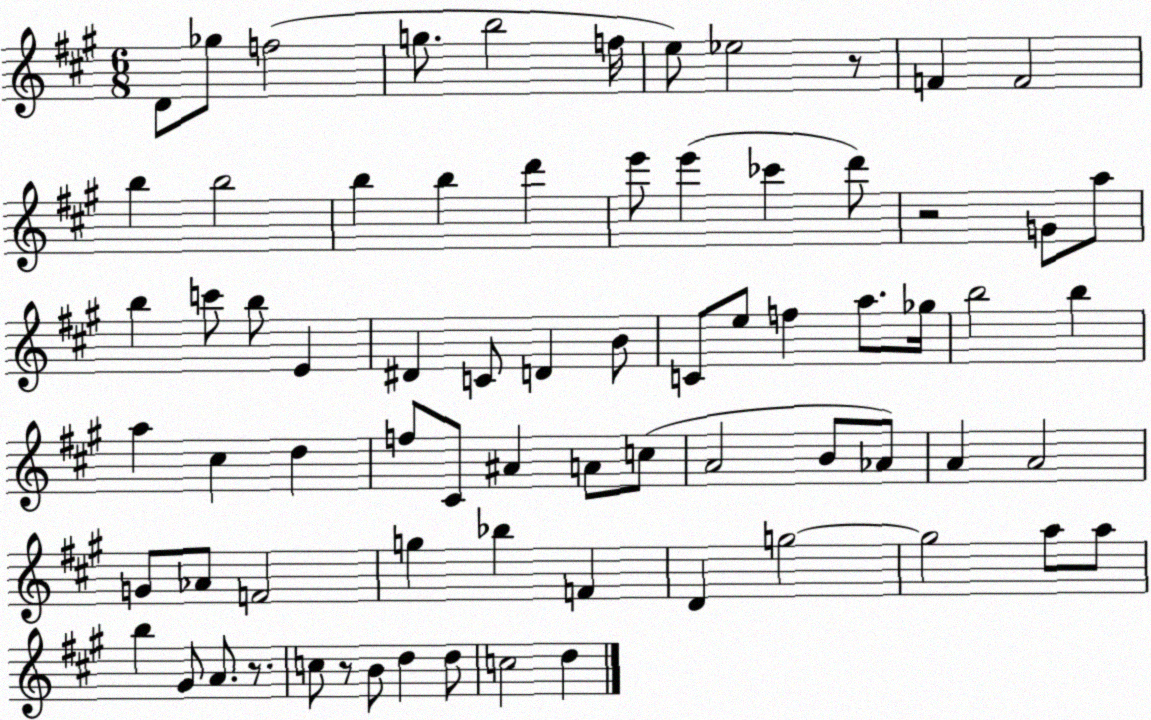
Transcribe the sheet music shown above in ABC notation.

X:1
T:
M:6/8
L:1/8
K:A
D _g (=f4 | =g3/2 b4 =f/2 | e) _e4 z | =F2 =F4 |
b2 b4 | b2 b2 d'2 | e' (e'2 _c'2 d') | z4 =G a |
b2 =c' b E2 | ^D2 =C =D2 B | =C e =f2 a3/2 _g/2 | b4 b2 |
a2 c2 d2 | =f C ^A2 =A (=c | A4 B _A) | A2 A4 |
=G _A =F4 | =g2 _b2 =F2 | D2 =g4- | =g4 a a |
b2 G A3/2 z3/2 | =c z B d2 d | =c4 d2 |]